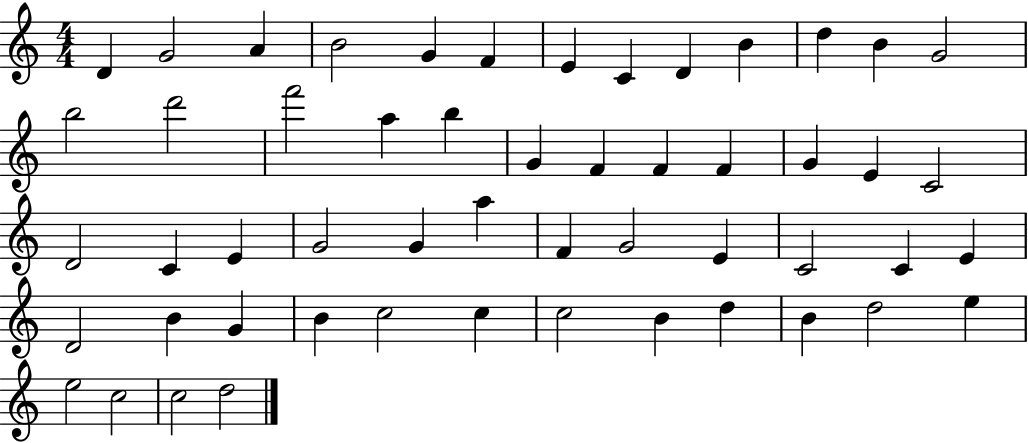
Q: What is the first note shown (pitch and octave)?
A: D4